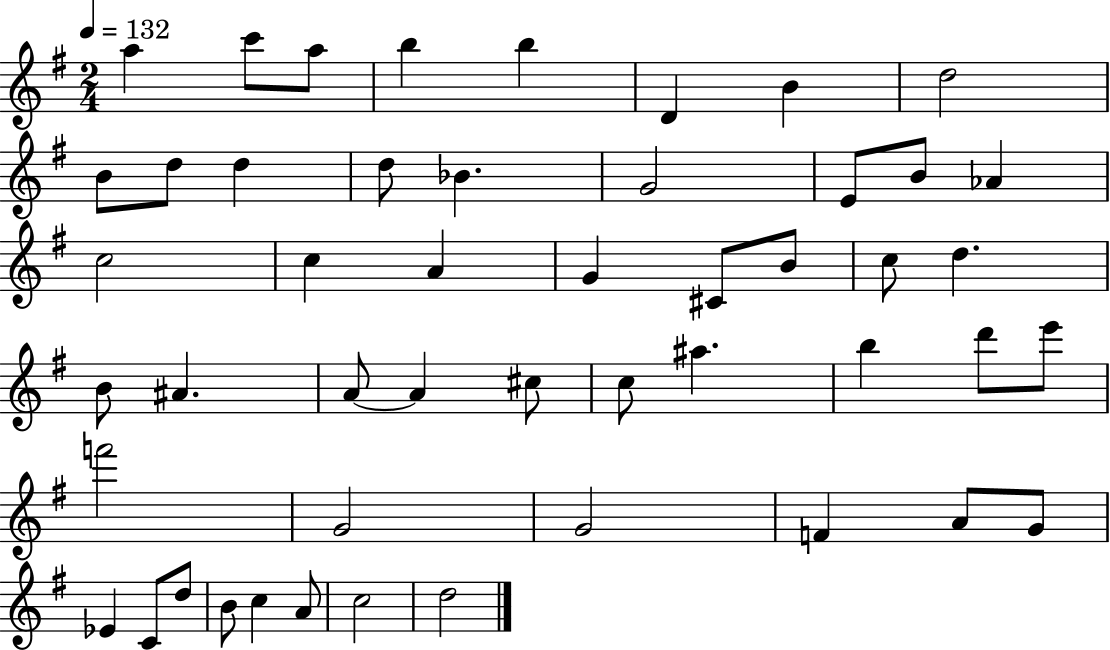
{
  \clef treble
  \numericTimeSignature
  \time 2/4
  \key g \major
  \tempo 4 = 132
  a''4 c'''8 a''8 | b''4 b''4 | d'4 b'4 | d''2 | \break b'8 d''8 d''4 | d''8 bes'4. | g'2 | e'8 b'8 aes'4 | \break c''2 | c''4 a'4 | g'4 cis'8 b'8 | c''8 d''4. | \break b'8 ais'4. | a'8~ a'4 cis''8 | c''8 ais''4. | b''4 d'''8 e'''8 | \break f'''2 | g'2 | g'2 | f'4 a'8 g'8 | \break ees'4 c'8 d''8 | b'8 c''4 a'8 | c''2 | d''2 | \break \bar "|."
}